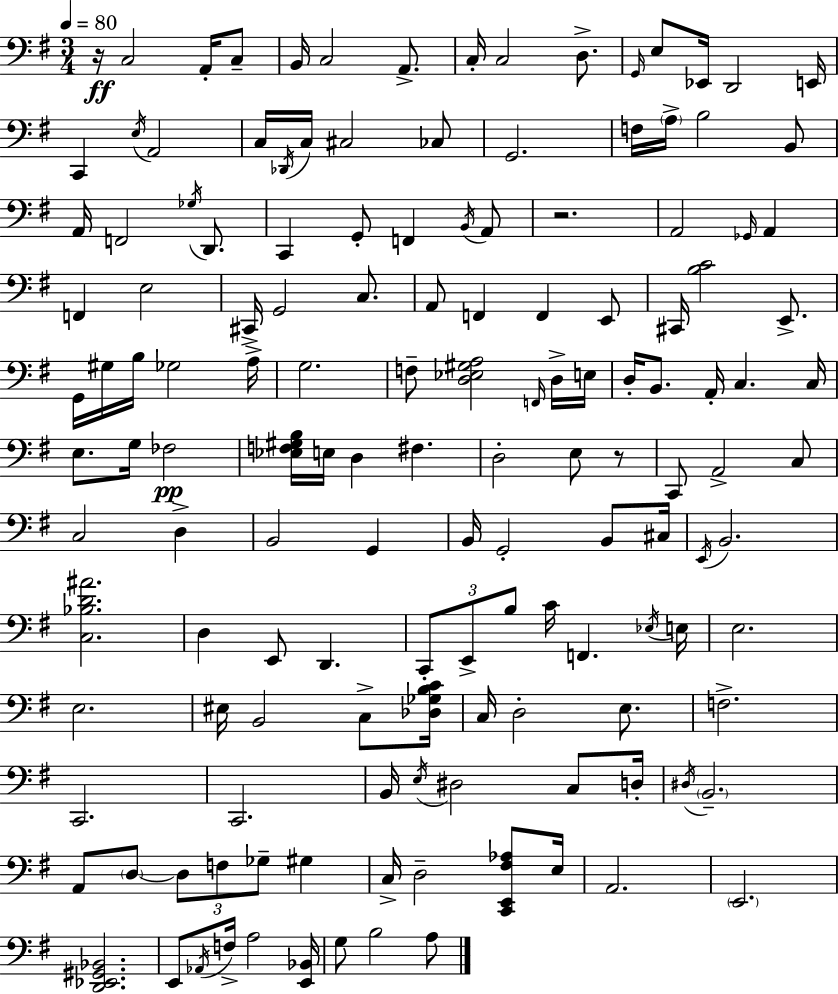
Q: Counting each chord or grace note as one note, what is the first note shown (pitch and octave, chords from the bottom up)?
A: C3